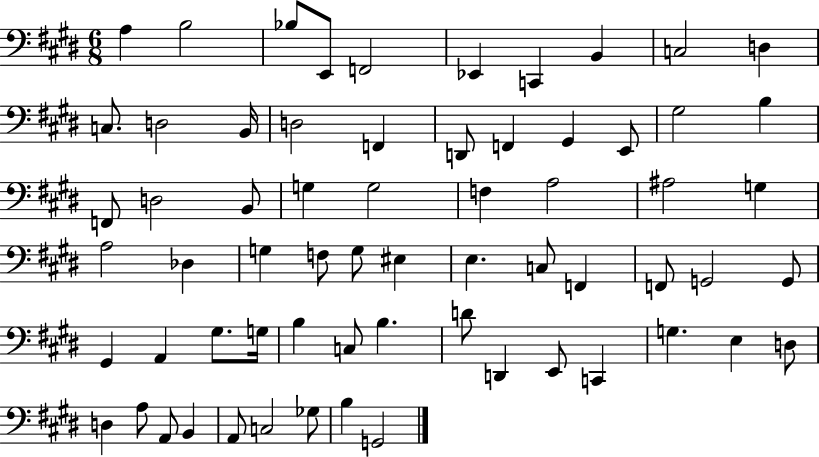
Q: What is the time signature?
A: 6/8